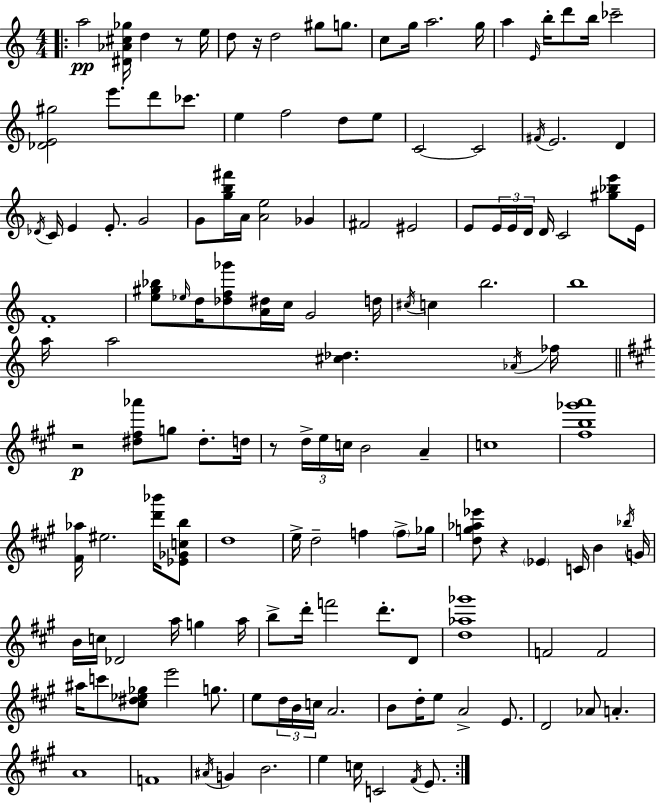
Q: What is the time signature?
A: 4/4